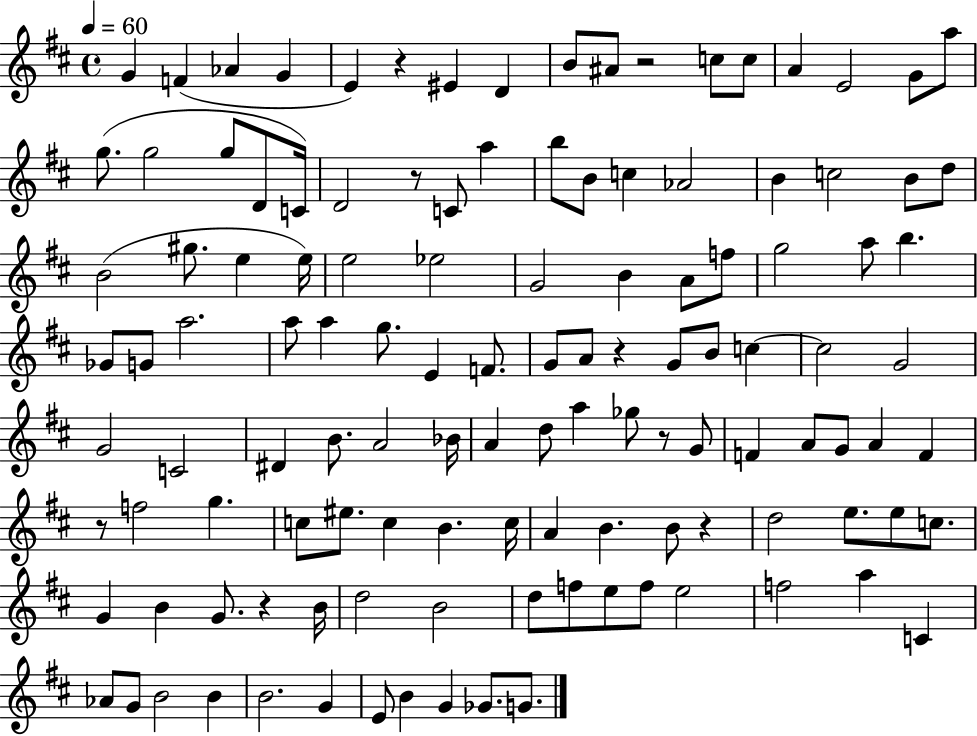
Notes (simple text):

G4/q F4/q Ab4/q G4/q E4/q R/q E#4/q D4/q B4/e A#4/e R/h C5/e C5/e A4/q E4/h G4/e A5/e G5/e. G5/h G5/e D4/e C4/s D4/h R/e C4/e A5/q B5/e B4/e C5/q Ab4/h B4/q C5/h B4/e D5/e B4/h G#5/e. E5/q E5/s E5/h Eb5/h G4/h B4/q A4/e F5/e G5/h A5/e B5/q. Gb4/e G4/e A5/h. A5/e A5/q G5/e. E4/q F4/e. G4/e A4/e R/q G4/e B4/e C5/q C5/h G4/h G4/h C4/h D#4/q B4/e. A4/h Bb4/s A4/q D5/e A5/q Gb5/e R/e G4/e F4/q A4/e G4/e A4/q F4/q R/e F5/h G5/q. C5/e E#5/e. C5/q B4/q. C5/s A4/q B4/q. B4/e R/q D5/h E5/e. E5/e C5/e. G4/q B4/q G4/e. R/q B4/s D5/h B4/h D5/e F5/e E5/e F5/e E5/h F5/h A5/q C4/q Ab4/e G4/e B4/h B4/q B4/h. G4/q E4/e B4/q G4/q Gb4/e. G4/e.